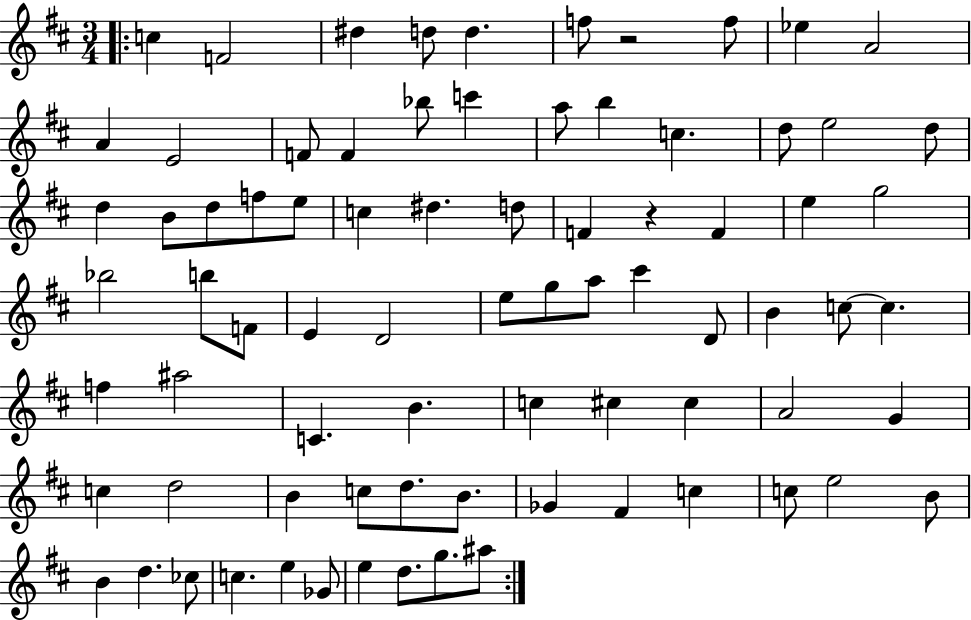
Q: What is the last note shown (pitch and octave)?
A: A#5